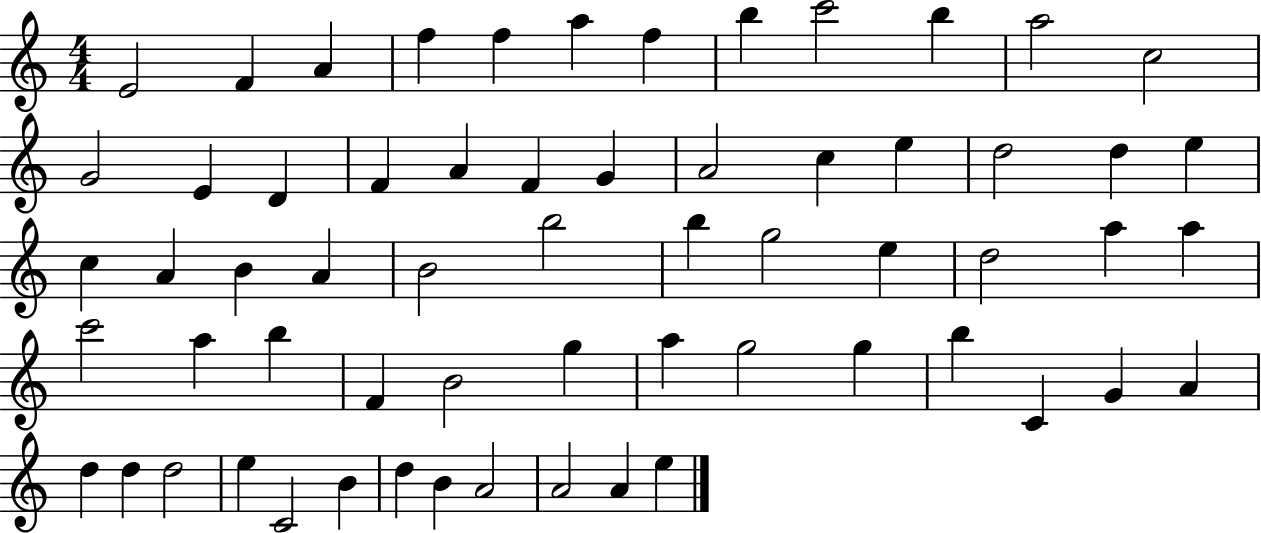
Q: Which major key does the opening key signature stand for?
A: C major